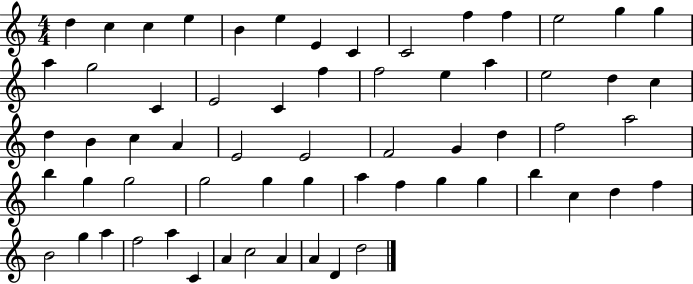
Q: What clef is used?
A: treble